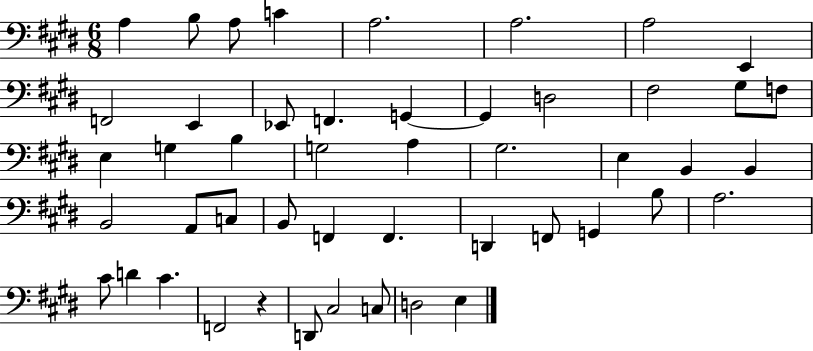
X:1
T:
M:6/8
L:1/8
K:E clef=bass
A,2 B, A, =C2 | A,6 | A,6 | A,4 E,,2 |
=F,,4 E,,2 | _E,, =F,,3 =G,,2- | =G,,2 =D,4 | F,4 G, =F, |
E,2 =G,2 B,2 | =G,4 A,2 | G,6 | E,2 B,,2 B,,2 |
B,,4 A,, =C, | B,, =F,,2 =F,,3 | =D,,2 =F,, =G,,2 B, | A,6 |
C =D2 C3 | =F,,4 z2 | =D,, C,4 =C, | =D,4 E,2 |]